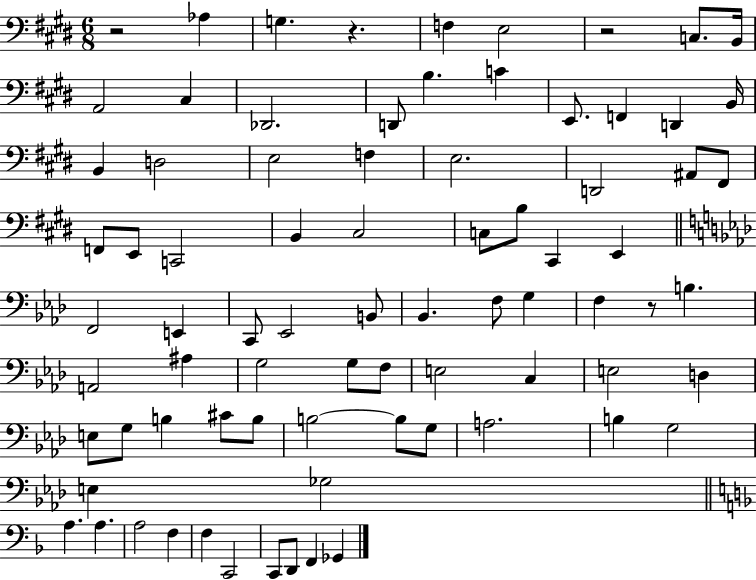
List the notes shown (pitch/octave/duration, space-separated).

R/h Ab3/q G3/q. R/q. F3/q E3/h R/h C3/e. B2/s A2/h C#3/q Db2/h. D2/e B3/q. C4/q E2/e. F2/q D2/q B2/s B2/q D3/h E3/h F3/q E3/h. D2/h A#2/e F#2/e F2/e E2/e C2/h B2/q C#3/h C3/e B3/e C#2/q E2/q F2/h E2/q C2/e Eb2/h B2/e Bb2/q. F3/e G3/q F3/q R/e B3/q. A2/h A#3/q G3/h G3/e F3/e E3/h C3/q E3/h D3/q E3/e G3/e B3/q C#4/e B3/e B3/h B3/e G3/e A3/h. B3/q G3/h E3/q Gb3/h A3/q. A3/q. A3/h F3/q F3/q C2/h C2/e D2/e F2/q Gb2/q